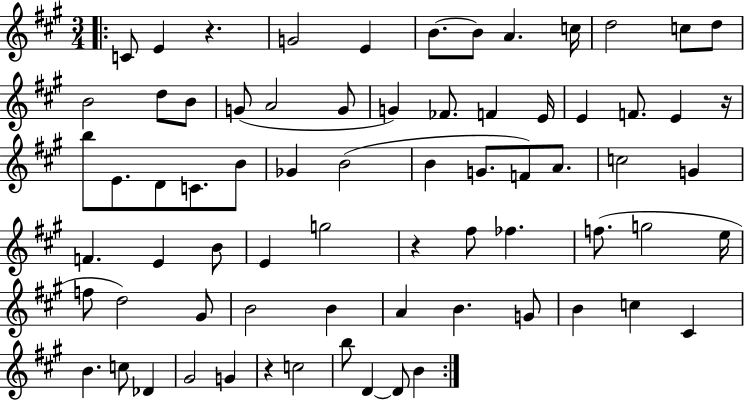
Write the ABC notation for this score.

X:1
T:
M:3/4
L:1/8
K:A
|: =C E2 z3 | =G4 E2 | B3/2- B A3 =c/2 | d4 =c d |
B4 d B | (=G A4 =G | =G2) _F3/2 =F2 E/2 | E2 =F3/2 E2 z/2 |
b E3/2 D =C3/2 B | _G2 (B4 | B2 =G3/2 =F) A3/2 | =c4 =G2 |
=F3 E2 B | E2 =g4 | z2 f _f3 | (=f3/2 =g4 e/2 |
=f d4) G | B4 B2 | A2 B3 =G | B2 =c2 ^C2 |
B3 =c _D2 | G4 =G2 | z2 =c4 | b D2- D B2 :|